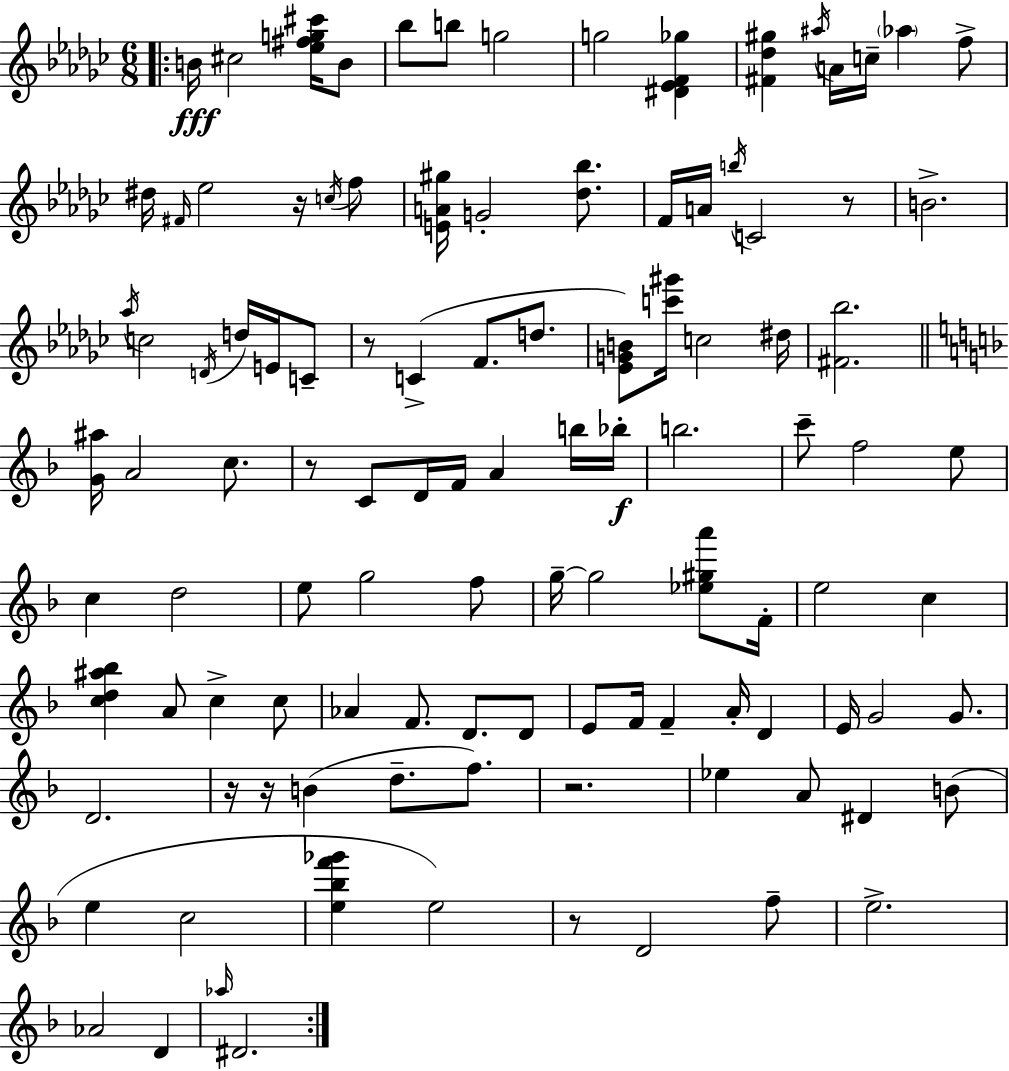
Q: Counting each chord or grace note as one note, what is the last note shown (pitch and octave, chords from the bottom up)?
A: D#4